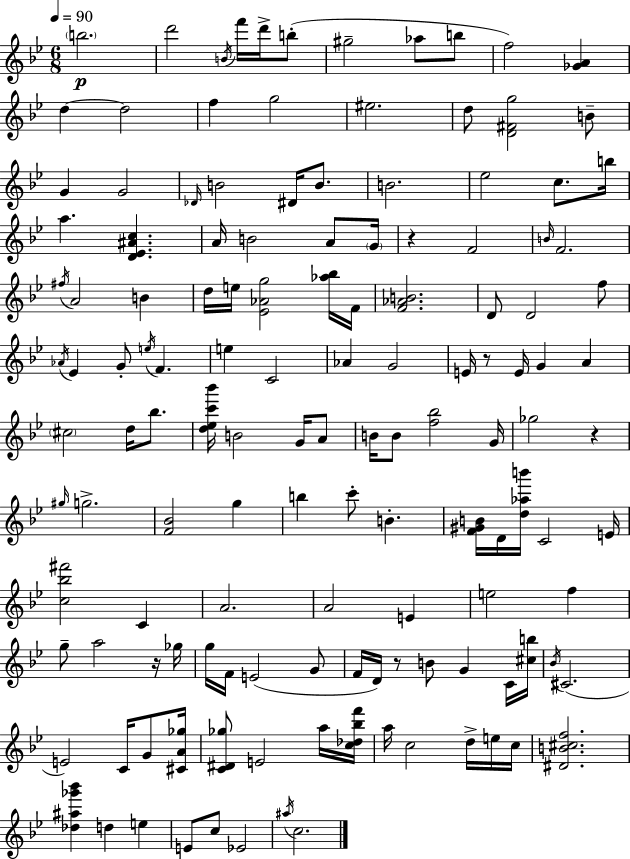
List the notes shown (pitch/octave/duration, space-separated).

B5/h. D6/h {B4/s} F6/s D6/s B5/e G#5/h Ab5/e B5/e F5/h [Gb4,A4]/q D5/q D5/h F5/q G5/h E#5/h. D5/e [D4,F#4,G5]/h B4/e G4/q G4/h {Db4/s} B4/h D#4/s B4/e. B4/h. Eb5/h C5/e. B5/s A5/q. [D4,Eb4,A#4,C5]/q. A4/s B4/h A4/e G4/s R/q F4/h {B4/s} F4/h. {F#5/s} A4/h B4/q D5/s E5/s [Eb4,Ab4,G5]/h [Ab5,Bb5]/s F4/s [F4,Ab4,B4]/h. D4/e D4/h F5/e {Ab4/s} Eb4/q G4/e {E5/s} F4/q. E5/q C4/h Ab4/q G4/h E4/s R/e E4/s G4/q A4/q C#5/h D5/s Bb5/e. [D5,Eb5,C6,Bb6]/s B4/h G4/s A4/e B4/s B4/e [F5,Bb5]/h G4/s Gb5/h R/q {G#5/s} G5/h. [F4,Bb4]/h G5/q B5/q C6/e B4/q. [F4,G#4,B4]/s D4/s [D5,Ab5,B6]/s C4/h E4/s [C5,Bb5,F#6]/h C4/q A4/h. A4/h E4/q E5/h F5/q G5/e A5/h R/s Gb5/s G5/s F4/s E4/h G4/e F4/s D4/s R/e B4/e G4/q C4/s [C#5,B5]/s {Bb4/s} C#4/h. E4/h C4/s G4/e [C#4,A4,Gb5]/s [C4,D#4,Gb5]/e E4/h A5/s [C5,Db5,Bb5,F6]/s A5/s C5/h D5/s E5/s C5/s [D#4,B4,C#5,F5]/h. [Db5,A#5,Gb6,Bb6]/q D5/q E5/q E4/e C5/e Eb4/h {A#5/s} C5/h.